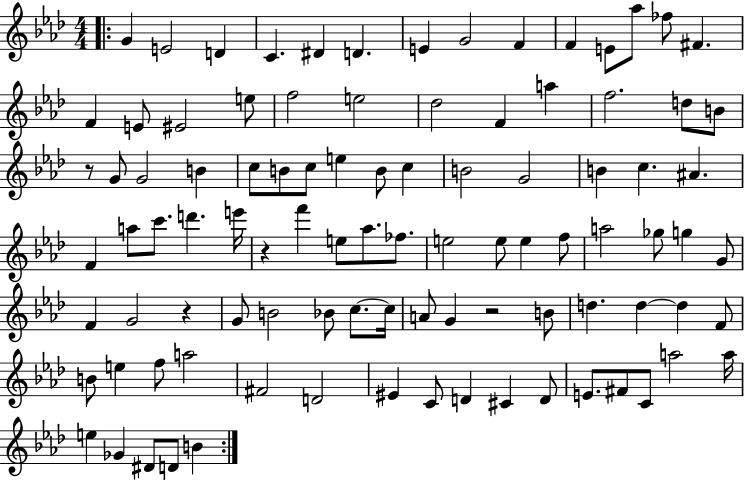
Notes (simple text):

G4/q E4/h D4/q C4/q. D#4/q D4/q. E4/q G4/h F4/q F4/q E4/e Ab5/e Fb5/e F#4/q. F4/q E4/e E#4/h E5/e F5/h E5/h Db5/h F4/q A5/q F5/h. D5/e B4/e R/e G4/e G4/h B4/q C5/e B4/e C5/e E5/q B4/e C5/q B4/h G4/h B4/q C5/q. A#4/q. F4/q A5/e C6/e. D6/q. E6/s R/q F6/q E5/e Ab5/e. Fb5/e. E5/h E5/e E5/q F5/e A5/h Gb5/e G5/q G4/e F4/q G4/h R/q G4/e B4/h Bb4/e C5/e. C5/s A4/e G4/q R/h B4/e D5/q. D5/q D5/q F4/e B4/e E5/q F5/e A5/h F#4/h D4/h E#4/q C4/e D4/q C#4/q D4/e E4/e. F#4/e C4/e A5/h A5/s E5/q Gb4/q D#4/e D4/e B4/q